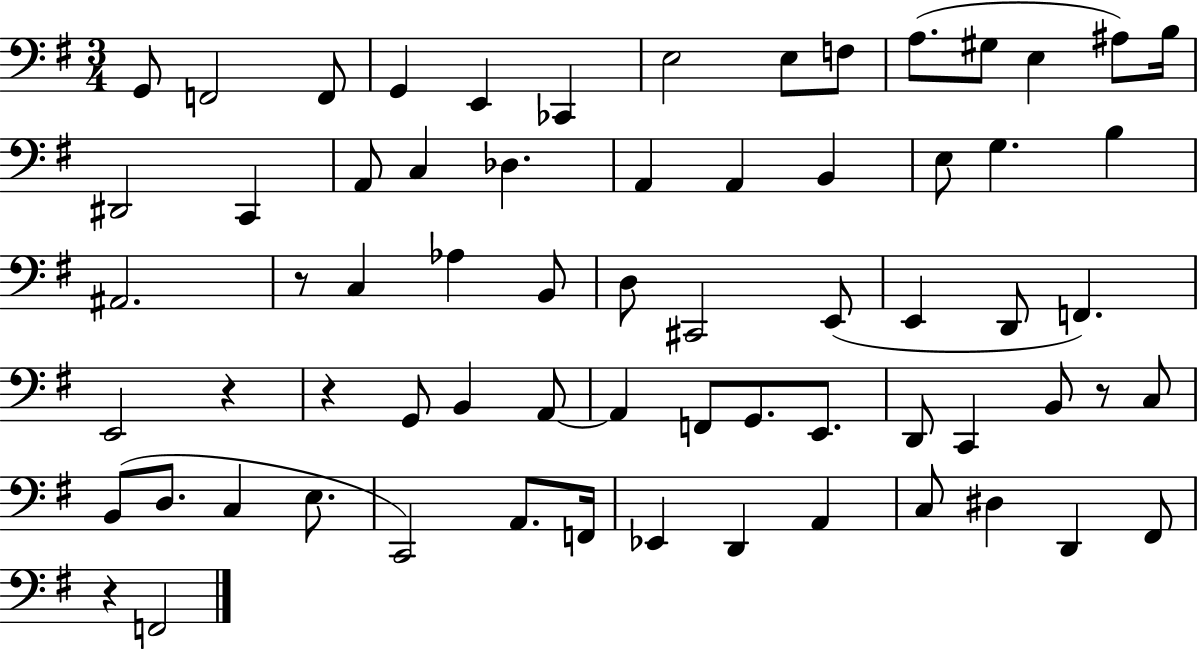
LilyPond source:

{
  \clef bass
  \numericTimeSignature
  \time 3/4
  \key g \major
  g,8 f,2 f,8 | g,4 e,4 ces,4 | e2 e8 f8 | a8.( gis8 e4 ais8) b16 | \break dis,2 c,4 | a,8 c4 des4. | a,4 a,4 b,4 | e8 g4. b4 | \break ais,2. | r8 c4 aes4 b,8 | d8 cis,2 e,8( | e,4 d,8 f,4.) | \break e,2 r4 | r4 g,8 b,4 a,8~ | a,4 f,8 g,8. e,8. | d,8 c,4 b,8 r8 c8 | \break b,8( d8. c4 e8. | c,2) a,8. f,16 | ees,4 d,4 a,4 | c8 dis4 d,4 fis,8 | \break r4 f,2 | \bar "|."
}